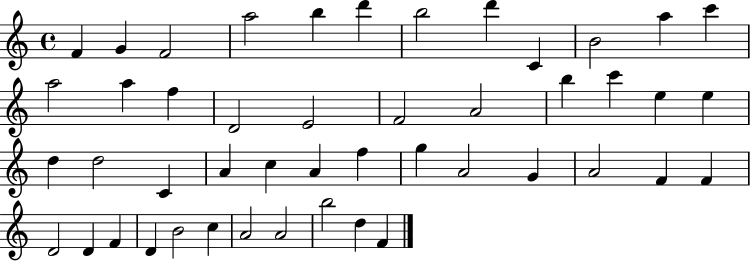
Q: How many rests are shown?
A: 0